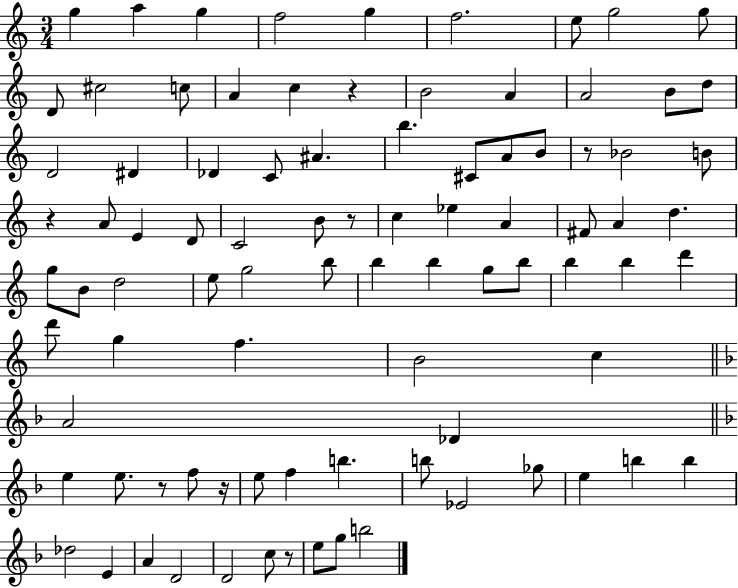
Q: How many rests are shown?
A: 7